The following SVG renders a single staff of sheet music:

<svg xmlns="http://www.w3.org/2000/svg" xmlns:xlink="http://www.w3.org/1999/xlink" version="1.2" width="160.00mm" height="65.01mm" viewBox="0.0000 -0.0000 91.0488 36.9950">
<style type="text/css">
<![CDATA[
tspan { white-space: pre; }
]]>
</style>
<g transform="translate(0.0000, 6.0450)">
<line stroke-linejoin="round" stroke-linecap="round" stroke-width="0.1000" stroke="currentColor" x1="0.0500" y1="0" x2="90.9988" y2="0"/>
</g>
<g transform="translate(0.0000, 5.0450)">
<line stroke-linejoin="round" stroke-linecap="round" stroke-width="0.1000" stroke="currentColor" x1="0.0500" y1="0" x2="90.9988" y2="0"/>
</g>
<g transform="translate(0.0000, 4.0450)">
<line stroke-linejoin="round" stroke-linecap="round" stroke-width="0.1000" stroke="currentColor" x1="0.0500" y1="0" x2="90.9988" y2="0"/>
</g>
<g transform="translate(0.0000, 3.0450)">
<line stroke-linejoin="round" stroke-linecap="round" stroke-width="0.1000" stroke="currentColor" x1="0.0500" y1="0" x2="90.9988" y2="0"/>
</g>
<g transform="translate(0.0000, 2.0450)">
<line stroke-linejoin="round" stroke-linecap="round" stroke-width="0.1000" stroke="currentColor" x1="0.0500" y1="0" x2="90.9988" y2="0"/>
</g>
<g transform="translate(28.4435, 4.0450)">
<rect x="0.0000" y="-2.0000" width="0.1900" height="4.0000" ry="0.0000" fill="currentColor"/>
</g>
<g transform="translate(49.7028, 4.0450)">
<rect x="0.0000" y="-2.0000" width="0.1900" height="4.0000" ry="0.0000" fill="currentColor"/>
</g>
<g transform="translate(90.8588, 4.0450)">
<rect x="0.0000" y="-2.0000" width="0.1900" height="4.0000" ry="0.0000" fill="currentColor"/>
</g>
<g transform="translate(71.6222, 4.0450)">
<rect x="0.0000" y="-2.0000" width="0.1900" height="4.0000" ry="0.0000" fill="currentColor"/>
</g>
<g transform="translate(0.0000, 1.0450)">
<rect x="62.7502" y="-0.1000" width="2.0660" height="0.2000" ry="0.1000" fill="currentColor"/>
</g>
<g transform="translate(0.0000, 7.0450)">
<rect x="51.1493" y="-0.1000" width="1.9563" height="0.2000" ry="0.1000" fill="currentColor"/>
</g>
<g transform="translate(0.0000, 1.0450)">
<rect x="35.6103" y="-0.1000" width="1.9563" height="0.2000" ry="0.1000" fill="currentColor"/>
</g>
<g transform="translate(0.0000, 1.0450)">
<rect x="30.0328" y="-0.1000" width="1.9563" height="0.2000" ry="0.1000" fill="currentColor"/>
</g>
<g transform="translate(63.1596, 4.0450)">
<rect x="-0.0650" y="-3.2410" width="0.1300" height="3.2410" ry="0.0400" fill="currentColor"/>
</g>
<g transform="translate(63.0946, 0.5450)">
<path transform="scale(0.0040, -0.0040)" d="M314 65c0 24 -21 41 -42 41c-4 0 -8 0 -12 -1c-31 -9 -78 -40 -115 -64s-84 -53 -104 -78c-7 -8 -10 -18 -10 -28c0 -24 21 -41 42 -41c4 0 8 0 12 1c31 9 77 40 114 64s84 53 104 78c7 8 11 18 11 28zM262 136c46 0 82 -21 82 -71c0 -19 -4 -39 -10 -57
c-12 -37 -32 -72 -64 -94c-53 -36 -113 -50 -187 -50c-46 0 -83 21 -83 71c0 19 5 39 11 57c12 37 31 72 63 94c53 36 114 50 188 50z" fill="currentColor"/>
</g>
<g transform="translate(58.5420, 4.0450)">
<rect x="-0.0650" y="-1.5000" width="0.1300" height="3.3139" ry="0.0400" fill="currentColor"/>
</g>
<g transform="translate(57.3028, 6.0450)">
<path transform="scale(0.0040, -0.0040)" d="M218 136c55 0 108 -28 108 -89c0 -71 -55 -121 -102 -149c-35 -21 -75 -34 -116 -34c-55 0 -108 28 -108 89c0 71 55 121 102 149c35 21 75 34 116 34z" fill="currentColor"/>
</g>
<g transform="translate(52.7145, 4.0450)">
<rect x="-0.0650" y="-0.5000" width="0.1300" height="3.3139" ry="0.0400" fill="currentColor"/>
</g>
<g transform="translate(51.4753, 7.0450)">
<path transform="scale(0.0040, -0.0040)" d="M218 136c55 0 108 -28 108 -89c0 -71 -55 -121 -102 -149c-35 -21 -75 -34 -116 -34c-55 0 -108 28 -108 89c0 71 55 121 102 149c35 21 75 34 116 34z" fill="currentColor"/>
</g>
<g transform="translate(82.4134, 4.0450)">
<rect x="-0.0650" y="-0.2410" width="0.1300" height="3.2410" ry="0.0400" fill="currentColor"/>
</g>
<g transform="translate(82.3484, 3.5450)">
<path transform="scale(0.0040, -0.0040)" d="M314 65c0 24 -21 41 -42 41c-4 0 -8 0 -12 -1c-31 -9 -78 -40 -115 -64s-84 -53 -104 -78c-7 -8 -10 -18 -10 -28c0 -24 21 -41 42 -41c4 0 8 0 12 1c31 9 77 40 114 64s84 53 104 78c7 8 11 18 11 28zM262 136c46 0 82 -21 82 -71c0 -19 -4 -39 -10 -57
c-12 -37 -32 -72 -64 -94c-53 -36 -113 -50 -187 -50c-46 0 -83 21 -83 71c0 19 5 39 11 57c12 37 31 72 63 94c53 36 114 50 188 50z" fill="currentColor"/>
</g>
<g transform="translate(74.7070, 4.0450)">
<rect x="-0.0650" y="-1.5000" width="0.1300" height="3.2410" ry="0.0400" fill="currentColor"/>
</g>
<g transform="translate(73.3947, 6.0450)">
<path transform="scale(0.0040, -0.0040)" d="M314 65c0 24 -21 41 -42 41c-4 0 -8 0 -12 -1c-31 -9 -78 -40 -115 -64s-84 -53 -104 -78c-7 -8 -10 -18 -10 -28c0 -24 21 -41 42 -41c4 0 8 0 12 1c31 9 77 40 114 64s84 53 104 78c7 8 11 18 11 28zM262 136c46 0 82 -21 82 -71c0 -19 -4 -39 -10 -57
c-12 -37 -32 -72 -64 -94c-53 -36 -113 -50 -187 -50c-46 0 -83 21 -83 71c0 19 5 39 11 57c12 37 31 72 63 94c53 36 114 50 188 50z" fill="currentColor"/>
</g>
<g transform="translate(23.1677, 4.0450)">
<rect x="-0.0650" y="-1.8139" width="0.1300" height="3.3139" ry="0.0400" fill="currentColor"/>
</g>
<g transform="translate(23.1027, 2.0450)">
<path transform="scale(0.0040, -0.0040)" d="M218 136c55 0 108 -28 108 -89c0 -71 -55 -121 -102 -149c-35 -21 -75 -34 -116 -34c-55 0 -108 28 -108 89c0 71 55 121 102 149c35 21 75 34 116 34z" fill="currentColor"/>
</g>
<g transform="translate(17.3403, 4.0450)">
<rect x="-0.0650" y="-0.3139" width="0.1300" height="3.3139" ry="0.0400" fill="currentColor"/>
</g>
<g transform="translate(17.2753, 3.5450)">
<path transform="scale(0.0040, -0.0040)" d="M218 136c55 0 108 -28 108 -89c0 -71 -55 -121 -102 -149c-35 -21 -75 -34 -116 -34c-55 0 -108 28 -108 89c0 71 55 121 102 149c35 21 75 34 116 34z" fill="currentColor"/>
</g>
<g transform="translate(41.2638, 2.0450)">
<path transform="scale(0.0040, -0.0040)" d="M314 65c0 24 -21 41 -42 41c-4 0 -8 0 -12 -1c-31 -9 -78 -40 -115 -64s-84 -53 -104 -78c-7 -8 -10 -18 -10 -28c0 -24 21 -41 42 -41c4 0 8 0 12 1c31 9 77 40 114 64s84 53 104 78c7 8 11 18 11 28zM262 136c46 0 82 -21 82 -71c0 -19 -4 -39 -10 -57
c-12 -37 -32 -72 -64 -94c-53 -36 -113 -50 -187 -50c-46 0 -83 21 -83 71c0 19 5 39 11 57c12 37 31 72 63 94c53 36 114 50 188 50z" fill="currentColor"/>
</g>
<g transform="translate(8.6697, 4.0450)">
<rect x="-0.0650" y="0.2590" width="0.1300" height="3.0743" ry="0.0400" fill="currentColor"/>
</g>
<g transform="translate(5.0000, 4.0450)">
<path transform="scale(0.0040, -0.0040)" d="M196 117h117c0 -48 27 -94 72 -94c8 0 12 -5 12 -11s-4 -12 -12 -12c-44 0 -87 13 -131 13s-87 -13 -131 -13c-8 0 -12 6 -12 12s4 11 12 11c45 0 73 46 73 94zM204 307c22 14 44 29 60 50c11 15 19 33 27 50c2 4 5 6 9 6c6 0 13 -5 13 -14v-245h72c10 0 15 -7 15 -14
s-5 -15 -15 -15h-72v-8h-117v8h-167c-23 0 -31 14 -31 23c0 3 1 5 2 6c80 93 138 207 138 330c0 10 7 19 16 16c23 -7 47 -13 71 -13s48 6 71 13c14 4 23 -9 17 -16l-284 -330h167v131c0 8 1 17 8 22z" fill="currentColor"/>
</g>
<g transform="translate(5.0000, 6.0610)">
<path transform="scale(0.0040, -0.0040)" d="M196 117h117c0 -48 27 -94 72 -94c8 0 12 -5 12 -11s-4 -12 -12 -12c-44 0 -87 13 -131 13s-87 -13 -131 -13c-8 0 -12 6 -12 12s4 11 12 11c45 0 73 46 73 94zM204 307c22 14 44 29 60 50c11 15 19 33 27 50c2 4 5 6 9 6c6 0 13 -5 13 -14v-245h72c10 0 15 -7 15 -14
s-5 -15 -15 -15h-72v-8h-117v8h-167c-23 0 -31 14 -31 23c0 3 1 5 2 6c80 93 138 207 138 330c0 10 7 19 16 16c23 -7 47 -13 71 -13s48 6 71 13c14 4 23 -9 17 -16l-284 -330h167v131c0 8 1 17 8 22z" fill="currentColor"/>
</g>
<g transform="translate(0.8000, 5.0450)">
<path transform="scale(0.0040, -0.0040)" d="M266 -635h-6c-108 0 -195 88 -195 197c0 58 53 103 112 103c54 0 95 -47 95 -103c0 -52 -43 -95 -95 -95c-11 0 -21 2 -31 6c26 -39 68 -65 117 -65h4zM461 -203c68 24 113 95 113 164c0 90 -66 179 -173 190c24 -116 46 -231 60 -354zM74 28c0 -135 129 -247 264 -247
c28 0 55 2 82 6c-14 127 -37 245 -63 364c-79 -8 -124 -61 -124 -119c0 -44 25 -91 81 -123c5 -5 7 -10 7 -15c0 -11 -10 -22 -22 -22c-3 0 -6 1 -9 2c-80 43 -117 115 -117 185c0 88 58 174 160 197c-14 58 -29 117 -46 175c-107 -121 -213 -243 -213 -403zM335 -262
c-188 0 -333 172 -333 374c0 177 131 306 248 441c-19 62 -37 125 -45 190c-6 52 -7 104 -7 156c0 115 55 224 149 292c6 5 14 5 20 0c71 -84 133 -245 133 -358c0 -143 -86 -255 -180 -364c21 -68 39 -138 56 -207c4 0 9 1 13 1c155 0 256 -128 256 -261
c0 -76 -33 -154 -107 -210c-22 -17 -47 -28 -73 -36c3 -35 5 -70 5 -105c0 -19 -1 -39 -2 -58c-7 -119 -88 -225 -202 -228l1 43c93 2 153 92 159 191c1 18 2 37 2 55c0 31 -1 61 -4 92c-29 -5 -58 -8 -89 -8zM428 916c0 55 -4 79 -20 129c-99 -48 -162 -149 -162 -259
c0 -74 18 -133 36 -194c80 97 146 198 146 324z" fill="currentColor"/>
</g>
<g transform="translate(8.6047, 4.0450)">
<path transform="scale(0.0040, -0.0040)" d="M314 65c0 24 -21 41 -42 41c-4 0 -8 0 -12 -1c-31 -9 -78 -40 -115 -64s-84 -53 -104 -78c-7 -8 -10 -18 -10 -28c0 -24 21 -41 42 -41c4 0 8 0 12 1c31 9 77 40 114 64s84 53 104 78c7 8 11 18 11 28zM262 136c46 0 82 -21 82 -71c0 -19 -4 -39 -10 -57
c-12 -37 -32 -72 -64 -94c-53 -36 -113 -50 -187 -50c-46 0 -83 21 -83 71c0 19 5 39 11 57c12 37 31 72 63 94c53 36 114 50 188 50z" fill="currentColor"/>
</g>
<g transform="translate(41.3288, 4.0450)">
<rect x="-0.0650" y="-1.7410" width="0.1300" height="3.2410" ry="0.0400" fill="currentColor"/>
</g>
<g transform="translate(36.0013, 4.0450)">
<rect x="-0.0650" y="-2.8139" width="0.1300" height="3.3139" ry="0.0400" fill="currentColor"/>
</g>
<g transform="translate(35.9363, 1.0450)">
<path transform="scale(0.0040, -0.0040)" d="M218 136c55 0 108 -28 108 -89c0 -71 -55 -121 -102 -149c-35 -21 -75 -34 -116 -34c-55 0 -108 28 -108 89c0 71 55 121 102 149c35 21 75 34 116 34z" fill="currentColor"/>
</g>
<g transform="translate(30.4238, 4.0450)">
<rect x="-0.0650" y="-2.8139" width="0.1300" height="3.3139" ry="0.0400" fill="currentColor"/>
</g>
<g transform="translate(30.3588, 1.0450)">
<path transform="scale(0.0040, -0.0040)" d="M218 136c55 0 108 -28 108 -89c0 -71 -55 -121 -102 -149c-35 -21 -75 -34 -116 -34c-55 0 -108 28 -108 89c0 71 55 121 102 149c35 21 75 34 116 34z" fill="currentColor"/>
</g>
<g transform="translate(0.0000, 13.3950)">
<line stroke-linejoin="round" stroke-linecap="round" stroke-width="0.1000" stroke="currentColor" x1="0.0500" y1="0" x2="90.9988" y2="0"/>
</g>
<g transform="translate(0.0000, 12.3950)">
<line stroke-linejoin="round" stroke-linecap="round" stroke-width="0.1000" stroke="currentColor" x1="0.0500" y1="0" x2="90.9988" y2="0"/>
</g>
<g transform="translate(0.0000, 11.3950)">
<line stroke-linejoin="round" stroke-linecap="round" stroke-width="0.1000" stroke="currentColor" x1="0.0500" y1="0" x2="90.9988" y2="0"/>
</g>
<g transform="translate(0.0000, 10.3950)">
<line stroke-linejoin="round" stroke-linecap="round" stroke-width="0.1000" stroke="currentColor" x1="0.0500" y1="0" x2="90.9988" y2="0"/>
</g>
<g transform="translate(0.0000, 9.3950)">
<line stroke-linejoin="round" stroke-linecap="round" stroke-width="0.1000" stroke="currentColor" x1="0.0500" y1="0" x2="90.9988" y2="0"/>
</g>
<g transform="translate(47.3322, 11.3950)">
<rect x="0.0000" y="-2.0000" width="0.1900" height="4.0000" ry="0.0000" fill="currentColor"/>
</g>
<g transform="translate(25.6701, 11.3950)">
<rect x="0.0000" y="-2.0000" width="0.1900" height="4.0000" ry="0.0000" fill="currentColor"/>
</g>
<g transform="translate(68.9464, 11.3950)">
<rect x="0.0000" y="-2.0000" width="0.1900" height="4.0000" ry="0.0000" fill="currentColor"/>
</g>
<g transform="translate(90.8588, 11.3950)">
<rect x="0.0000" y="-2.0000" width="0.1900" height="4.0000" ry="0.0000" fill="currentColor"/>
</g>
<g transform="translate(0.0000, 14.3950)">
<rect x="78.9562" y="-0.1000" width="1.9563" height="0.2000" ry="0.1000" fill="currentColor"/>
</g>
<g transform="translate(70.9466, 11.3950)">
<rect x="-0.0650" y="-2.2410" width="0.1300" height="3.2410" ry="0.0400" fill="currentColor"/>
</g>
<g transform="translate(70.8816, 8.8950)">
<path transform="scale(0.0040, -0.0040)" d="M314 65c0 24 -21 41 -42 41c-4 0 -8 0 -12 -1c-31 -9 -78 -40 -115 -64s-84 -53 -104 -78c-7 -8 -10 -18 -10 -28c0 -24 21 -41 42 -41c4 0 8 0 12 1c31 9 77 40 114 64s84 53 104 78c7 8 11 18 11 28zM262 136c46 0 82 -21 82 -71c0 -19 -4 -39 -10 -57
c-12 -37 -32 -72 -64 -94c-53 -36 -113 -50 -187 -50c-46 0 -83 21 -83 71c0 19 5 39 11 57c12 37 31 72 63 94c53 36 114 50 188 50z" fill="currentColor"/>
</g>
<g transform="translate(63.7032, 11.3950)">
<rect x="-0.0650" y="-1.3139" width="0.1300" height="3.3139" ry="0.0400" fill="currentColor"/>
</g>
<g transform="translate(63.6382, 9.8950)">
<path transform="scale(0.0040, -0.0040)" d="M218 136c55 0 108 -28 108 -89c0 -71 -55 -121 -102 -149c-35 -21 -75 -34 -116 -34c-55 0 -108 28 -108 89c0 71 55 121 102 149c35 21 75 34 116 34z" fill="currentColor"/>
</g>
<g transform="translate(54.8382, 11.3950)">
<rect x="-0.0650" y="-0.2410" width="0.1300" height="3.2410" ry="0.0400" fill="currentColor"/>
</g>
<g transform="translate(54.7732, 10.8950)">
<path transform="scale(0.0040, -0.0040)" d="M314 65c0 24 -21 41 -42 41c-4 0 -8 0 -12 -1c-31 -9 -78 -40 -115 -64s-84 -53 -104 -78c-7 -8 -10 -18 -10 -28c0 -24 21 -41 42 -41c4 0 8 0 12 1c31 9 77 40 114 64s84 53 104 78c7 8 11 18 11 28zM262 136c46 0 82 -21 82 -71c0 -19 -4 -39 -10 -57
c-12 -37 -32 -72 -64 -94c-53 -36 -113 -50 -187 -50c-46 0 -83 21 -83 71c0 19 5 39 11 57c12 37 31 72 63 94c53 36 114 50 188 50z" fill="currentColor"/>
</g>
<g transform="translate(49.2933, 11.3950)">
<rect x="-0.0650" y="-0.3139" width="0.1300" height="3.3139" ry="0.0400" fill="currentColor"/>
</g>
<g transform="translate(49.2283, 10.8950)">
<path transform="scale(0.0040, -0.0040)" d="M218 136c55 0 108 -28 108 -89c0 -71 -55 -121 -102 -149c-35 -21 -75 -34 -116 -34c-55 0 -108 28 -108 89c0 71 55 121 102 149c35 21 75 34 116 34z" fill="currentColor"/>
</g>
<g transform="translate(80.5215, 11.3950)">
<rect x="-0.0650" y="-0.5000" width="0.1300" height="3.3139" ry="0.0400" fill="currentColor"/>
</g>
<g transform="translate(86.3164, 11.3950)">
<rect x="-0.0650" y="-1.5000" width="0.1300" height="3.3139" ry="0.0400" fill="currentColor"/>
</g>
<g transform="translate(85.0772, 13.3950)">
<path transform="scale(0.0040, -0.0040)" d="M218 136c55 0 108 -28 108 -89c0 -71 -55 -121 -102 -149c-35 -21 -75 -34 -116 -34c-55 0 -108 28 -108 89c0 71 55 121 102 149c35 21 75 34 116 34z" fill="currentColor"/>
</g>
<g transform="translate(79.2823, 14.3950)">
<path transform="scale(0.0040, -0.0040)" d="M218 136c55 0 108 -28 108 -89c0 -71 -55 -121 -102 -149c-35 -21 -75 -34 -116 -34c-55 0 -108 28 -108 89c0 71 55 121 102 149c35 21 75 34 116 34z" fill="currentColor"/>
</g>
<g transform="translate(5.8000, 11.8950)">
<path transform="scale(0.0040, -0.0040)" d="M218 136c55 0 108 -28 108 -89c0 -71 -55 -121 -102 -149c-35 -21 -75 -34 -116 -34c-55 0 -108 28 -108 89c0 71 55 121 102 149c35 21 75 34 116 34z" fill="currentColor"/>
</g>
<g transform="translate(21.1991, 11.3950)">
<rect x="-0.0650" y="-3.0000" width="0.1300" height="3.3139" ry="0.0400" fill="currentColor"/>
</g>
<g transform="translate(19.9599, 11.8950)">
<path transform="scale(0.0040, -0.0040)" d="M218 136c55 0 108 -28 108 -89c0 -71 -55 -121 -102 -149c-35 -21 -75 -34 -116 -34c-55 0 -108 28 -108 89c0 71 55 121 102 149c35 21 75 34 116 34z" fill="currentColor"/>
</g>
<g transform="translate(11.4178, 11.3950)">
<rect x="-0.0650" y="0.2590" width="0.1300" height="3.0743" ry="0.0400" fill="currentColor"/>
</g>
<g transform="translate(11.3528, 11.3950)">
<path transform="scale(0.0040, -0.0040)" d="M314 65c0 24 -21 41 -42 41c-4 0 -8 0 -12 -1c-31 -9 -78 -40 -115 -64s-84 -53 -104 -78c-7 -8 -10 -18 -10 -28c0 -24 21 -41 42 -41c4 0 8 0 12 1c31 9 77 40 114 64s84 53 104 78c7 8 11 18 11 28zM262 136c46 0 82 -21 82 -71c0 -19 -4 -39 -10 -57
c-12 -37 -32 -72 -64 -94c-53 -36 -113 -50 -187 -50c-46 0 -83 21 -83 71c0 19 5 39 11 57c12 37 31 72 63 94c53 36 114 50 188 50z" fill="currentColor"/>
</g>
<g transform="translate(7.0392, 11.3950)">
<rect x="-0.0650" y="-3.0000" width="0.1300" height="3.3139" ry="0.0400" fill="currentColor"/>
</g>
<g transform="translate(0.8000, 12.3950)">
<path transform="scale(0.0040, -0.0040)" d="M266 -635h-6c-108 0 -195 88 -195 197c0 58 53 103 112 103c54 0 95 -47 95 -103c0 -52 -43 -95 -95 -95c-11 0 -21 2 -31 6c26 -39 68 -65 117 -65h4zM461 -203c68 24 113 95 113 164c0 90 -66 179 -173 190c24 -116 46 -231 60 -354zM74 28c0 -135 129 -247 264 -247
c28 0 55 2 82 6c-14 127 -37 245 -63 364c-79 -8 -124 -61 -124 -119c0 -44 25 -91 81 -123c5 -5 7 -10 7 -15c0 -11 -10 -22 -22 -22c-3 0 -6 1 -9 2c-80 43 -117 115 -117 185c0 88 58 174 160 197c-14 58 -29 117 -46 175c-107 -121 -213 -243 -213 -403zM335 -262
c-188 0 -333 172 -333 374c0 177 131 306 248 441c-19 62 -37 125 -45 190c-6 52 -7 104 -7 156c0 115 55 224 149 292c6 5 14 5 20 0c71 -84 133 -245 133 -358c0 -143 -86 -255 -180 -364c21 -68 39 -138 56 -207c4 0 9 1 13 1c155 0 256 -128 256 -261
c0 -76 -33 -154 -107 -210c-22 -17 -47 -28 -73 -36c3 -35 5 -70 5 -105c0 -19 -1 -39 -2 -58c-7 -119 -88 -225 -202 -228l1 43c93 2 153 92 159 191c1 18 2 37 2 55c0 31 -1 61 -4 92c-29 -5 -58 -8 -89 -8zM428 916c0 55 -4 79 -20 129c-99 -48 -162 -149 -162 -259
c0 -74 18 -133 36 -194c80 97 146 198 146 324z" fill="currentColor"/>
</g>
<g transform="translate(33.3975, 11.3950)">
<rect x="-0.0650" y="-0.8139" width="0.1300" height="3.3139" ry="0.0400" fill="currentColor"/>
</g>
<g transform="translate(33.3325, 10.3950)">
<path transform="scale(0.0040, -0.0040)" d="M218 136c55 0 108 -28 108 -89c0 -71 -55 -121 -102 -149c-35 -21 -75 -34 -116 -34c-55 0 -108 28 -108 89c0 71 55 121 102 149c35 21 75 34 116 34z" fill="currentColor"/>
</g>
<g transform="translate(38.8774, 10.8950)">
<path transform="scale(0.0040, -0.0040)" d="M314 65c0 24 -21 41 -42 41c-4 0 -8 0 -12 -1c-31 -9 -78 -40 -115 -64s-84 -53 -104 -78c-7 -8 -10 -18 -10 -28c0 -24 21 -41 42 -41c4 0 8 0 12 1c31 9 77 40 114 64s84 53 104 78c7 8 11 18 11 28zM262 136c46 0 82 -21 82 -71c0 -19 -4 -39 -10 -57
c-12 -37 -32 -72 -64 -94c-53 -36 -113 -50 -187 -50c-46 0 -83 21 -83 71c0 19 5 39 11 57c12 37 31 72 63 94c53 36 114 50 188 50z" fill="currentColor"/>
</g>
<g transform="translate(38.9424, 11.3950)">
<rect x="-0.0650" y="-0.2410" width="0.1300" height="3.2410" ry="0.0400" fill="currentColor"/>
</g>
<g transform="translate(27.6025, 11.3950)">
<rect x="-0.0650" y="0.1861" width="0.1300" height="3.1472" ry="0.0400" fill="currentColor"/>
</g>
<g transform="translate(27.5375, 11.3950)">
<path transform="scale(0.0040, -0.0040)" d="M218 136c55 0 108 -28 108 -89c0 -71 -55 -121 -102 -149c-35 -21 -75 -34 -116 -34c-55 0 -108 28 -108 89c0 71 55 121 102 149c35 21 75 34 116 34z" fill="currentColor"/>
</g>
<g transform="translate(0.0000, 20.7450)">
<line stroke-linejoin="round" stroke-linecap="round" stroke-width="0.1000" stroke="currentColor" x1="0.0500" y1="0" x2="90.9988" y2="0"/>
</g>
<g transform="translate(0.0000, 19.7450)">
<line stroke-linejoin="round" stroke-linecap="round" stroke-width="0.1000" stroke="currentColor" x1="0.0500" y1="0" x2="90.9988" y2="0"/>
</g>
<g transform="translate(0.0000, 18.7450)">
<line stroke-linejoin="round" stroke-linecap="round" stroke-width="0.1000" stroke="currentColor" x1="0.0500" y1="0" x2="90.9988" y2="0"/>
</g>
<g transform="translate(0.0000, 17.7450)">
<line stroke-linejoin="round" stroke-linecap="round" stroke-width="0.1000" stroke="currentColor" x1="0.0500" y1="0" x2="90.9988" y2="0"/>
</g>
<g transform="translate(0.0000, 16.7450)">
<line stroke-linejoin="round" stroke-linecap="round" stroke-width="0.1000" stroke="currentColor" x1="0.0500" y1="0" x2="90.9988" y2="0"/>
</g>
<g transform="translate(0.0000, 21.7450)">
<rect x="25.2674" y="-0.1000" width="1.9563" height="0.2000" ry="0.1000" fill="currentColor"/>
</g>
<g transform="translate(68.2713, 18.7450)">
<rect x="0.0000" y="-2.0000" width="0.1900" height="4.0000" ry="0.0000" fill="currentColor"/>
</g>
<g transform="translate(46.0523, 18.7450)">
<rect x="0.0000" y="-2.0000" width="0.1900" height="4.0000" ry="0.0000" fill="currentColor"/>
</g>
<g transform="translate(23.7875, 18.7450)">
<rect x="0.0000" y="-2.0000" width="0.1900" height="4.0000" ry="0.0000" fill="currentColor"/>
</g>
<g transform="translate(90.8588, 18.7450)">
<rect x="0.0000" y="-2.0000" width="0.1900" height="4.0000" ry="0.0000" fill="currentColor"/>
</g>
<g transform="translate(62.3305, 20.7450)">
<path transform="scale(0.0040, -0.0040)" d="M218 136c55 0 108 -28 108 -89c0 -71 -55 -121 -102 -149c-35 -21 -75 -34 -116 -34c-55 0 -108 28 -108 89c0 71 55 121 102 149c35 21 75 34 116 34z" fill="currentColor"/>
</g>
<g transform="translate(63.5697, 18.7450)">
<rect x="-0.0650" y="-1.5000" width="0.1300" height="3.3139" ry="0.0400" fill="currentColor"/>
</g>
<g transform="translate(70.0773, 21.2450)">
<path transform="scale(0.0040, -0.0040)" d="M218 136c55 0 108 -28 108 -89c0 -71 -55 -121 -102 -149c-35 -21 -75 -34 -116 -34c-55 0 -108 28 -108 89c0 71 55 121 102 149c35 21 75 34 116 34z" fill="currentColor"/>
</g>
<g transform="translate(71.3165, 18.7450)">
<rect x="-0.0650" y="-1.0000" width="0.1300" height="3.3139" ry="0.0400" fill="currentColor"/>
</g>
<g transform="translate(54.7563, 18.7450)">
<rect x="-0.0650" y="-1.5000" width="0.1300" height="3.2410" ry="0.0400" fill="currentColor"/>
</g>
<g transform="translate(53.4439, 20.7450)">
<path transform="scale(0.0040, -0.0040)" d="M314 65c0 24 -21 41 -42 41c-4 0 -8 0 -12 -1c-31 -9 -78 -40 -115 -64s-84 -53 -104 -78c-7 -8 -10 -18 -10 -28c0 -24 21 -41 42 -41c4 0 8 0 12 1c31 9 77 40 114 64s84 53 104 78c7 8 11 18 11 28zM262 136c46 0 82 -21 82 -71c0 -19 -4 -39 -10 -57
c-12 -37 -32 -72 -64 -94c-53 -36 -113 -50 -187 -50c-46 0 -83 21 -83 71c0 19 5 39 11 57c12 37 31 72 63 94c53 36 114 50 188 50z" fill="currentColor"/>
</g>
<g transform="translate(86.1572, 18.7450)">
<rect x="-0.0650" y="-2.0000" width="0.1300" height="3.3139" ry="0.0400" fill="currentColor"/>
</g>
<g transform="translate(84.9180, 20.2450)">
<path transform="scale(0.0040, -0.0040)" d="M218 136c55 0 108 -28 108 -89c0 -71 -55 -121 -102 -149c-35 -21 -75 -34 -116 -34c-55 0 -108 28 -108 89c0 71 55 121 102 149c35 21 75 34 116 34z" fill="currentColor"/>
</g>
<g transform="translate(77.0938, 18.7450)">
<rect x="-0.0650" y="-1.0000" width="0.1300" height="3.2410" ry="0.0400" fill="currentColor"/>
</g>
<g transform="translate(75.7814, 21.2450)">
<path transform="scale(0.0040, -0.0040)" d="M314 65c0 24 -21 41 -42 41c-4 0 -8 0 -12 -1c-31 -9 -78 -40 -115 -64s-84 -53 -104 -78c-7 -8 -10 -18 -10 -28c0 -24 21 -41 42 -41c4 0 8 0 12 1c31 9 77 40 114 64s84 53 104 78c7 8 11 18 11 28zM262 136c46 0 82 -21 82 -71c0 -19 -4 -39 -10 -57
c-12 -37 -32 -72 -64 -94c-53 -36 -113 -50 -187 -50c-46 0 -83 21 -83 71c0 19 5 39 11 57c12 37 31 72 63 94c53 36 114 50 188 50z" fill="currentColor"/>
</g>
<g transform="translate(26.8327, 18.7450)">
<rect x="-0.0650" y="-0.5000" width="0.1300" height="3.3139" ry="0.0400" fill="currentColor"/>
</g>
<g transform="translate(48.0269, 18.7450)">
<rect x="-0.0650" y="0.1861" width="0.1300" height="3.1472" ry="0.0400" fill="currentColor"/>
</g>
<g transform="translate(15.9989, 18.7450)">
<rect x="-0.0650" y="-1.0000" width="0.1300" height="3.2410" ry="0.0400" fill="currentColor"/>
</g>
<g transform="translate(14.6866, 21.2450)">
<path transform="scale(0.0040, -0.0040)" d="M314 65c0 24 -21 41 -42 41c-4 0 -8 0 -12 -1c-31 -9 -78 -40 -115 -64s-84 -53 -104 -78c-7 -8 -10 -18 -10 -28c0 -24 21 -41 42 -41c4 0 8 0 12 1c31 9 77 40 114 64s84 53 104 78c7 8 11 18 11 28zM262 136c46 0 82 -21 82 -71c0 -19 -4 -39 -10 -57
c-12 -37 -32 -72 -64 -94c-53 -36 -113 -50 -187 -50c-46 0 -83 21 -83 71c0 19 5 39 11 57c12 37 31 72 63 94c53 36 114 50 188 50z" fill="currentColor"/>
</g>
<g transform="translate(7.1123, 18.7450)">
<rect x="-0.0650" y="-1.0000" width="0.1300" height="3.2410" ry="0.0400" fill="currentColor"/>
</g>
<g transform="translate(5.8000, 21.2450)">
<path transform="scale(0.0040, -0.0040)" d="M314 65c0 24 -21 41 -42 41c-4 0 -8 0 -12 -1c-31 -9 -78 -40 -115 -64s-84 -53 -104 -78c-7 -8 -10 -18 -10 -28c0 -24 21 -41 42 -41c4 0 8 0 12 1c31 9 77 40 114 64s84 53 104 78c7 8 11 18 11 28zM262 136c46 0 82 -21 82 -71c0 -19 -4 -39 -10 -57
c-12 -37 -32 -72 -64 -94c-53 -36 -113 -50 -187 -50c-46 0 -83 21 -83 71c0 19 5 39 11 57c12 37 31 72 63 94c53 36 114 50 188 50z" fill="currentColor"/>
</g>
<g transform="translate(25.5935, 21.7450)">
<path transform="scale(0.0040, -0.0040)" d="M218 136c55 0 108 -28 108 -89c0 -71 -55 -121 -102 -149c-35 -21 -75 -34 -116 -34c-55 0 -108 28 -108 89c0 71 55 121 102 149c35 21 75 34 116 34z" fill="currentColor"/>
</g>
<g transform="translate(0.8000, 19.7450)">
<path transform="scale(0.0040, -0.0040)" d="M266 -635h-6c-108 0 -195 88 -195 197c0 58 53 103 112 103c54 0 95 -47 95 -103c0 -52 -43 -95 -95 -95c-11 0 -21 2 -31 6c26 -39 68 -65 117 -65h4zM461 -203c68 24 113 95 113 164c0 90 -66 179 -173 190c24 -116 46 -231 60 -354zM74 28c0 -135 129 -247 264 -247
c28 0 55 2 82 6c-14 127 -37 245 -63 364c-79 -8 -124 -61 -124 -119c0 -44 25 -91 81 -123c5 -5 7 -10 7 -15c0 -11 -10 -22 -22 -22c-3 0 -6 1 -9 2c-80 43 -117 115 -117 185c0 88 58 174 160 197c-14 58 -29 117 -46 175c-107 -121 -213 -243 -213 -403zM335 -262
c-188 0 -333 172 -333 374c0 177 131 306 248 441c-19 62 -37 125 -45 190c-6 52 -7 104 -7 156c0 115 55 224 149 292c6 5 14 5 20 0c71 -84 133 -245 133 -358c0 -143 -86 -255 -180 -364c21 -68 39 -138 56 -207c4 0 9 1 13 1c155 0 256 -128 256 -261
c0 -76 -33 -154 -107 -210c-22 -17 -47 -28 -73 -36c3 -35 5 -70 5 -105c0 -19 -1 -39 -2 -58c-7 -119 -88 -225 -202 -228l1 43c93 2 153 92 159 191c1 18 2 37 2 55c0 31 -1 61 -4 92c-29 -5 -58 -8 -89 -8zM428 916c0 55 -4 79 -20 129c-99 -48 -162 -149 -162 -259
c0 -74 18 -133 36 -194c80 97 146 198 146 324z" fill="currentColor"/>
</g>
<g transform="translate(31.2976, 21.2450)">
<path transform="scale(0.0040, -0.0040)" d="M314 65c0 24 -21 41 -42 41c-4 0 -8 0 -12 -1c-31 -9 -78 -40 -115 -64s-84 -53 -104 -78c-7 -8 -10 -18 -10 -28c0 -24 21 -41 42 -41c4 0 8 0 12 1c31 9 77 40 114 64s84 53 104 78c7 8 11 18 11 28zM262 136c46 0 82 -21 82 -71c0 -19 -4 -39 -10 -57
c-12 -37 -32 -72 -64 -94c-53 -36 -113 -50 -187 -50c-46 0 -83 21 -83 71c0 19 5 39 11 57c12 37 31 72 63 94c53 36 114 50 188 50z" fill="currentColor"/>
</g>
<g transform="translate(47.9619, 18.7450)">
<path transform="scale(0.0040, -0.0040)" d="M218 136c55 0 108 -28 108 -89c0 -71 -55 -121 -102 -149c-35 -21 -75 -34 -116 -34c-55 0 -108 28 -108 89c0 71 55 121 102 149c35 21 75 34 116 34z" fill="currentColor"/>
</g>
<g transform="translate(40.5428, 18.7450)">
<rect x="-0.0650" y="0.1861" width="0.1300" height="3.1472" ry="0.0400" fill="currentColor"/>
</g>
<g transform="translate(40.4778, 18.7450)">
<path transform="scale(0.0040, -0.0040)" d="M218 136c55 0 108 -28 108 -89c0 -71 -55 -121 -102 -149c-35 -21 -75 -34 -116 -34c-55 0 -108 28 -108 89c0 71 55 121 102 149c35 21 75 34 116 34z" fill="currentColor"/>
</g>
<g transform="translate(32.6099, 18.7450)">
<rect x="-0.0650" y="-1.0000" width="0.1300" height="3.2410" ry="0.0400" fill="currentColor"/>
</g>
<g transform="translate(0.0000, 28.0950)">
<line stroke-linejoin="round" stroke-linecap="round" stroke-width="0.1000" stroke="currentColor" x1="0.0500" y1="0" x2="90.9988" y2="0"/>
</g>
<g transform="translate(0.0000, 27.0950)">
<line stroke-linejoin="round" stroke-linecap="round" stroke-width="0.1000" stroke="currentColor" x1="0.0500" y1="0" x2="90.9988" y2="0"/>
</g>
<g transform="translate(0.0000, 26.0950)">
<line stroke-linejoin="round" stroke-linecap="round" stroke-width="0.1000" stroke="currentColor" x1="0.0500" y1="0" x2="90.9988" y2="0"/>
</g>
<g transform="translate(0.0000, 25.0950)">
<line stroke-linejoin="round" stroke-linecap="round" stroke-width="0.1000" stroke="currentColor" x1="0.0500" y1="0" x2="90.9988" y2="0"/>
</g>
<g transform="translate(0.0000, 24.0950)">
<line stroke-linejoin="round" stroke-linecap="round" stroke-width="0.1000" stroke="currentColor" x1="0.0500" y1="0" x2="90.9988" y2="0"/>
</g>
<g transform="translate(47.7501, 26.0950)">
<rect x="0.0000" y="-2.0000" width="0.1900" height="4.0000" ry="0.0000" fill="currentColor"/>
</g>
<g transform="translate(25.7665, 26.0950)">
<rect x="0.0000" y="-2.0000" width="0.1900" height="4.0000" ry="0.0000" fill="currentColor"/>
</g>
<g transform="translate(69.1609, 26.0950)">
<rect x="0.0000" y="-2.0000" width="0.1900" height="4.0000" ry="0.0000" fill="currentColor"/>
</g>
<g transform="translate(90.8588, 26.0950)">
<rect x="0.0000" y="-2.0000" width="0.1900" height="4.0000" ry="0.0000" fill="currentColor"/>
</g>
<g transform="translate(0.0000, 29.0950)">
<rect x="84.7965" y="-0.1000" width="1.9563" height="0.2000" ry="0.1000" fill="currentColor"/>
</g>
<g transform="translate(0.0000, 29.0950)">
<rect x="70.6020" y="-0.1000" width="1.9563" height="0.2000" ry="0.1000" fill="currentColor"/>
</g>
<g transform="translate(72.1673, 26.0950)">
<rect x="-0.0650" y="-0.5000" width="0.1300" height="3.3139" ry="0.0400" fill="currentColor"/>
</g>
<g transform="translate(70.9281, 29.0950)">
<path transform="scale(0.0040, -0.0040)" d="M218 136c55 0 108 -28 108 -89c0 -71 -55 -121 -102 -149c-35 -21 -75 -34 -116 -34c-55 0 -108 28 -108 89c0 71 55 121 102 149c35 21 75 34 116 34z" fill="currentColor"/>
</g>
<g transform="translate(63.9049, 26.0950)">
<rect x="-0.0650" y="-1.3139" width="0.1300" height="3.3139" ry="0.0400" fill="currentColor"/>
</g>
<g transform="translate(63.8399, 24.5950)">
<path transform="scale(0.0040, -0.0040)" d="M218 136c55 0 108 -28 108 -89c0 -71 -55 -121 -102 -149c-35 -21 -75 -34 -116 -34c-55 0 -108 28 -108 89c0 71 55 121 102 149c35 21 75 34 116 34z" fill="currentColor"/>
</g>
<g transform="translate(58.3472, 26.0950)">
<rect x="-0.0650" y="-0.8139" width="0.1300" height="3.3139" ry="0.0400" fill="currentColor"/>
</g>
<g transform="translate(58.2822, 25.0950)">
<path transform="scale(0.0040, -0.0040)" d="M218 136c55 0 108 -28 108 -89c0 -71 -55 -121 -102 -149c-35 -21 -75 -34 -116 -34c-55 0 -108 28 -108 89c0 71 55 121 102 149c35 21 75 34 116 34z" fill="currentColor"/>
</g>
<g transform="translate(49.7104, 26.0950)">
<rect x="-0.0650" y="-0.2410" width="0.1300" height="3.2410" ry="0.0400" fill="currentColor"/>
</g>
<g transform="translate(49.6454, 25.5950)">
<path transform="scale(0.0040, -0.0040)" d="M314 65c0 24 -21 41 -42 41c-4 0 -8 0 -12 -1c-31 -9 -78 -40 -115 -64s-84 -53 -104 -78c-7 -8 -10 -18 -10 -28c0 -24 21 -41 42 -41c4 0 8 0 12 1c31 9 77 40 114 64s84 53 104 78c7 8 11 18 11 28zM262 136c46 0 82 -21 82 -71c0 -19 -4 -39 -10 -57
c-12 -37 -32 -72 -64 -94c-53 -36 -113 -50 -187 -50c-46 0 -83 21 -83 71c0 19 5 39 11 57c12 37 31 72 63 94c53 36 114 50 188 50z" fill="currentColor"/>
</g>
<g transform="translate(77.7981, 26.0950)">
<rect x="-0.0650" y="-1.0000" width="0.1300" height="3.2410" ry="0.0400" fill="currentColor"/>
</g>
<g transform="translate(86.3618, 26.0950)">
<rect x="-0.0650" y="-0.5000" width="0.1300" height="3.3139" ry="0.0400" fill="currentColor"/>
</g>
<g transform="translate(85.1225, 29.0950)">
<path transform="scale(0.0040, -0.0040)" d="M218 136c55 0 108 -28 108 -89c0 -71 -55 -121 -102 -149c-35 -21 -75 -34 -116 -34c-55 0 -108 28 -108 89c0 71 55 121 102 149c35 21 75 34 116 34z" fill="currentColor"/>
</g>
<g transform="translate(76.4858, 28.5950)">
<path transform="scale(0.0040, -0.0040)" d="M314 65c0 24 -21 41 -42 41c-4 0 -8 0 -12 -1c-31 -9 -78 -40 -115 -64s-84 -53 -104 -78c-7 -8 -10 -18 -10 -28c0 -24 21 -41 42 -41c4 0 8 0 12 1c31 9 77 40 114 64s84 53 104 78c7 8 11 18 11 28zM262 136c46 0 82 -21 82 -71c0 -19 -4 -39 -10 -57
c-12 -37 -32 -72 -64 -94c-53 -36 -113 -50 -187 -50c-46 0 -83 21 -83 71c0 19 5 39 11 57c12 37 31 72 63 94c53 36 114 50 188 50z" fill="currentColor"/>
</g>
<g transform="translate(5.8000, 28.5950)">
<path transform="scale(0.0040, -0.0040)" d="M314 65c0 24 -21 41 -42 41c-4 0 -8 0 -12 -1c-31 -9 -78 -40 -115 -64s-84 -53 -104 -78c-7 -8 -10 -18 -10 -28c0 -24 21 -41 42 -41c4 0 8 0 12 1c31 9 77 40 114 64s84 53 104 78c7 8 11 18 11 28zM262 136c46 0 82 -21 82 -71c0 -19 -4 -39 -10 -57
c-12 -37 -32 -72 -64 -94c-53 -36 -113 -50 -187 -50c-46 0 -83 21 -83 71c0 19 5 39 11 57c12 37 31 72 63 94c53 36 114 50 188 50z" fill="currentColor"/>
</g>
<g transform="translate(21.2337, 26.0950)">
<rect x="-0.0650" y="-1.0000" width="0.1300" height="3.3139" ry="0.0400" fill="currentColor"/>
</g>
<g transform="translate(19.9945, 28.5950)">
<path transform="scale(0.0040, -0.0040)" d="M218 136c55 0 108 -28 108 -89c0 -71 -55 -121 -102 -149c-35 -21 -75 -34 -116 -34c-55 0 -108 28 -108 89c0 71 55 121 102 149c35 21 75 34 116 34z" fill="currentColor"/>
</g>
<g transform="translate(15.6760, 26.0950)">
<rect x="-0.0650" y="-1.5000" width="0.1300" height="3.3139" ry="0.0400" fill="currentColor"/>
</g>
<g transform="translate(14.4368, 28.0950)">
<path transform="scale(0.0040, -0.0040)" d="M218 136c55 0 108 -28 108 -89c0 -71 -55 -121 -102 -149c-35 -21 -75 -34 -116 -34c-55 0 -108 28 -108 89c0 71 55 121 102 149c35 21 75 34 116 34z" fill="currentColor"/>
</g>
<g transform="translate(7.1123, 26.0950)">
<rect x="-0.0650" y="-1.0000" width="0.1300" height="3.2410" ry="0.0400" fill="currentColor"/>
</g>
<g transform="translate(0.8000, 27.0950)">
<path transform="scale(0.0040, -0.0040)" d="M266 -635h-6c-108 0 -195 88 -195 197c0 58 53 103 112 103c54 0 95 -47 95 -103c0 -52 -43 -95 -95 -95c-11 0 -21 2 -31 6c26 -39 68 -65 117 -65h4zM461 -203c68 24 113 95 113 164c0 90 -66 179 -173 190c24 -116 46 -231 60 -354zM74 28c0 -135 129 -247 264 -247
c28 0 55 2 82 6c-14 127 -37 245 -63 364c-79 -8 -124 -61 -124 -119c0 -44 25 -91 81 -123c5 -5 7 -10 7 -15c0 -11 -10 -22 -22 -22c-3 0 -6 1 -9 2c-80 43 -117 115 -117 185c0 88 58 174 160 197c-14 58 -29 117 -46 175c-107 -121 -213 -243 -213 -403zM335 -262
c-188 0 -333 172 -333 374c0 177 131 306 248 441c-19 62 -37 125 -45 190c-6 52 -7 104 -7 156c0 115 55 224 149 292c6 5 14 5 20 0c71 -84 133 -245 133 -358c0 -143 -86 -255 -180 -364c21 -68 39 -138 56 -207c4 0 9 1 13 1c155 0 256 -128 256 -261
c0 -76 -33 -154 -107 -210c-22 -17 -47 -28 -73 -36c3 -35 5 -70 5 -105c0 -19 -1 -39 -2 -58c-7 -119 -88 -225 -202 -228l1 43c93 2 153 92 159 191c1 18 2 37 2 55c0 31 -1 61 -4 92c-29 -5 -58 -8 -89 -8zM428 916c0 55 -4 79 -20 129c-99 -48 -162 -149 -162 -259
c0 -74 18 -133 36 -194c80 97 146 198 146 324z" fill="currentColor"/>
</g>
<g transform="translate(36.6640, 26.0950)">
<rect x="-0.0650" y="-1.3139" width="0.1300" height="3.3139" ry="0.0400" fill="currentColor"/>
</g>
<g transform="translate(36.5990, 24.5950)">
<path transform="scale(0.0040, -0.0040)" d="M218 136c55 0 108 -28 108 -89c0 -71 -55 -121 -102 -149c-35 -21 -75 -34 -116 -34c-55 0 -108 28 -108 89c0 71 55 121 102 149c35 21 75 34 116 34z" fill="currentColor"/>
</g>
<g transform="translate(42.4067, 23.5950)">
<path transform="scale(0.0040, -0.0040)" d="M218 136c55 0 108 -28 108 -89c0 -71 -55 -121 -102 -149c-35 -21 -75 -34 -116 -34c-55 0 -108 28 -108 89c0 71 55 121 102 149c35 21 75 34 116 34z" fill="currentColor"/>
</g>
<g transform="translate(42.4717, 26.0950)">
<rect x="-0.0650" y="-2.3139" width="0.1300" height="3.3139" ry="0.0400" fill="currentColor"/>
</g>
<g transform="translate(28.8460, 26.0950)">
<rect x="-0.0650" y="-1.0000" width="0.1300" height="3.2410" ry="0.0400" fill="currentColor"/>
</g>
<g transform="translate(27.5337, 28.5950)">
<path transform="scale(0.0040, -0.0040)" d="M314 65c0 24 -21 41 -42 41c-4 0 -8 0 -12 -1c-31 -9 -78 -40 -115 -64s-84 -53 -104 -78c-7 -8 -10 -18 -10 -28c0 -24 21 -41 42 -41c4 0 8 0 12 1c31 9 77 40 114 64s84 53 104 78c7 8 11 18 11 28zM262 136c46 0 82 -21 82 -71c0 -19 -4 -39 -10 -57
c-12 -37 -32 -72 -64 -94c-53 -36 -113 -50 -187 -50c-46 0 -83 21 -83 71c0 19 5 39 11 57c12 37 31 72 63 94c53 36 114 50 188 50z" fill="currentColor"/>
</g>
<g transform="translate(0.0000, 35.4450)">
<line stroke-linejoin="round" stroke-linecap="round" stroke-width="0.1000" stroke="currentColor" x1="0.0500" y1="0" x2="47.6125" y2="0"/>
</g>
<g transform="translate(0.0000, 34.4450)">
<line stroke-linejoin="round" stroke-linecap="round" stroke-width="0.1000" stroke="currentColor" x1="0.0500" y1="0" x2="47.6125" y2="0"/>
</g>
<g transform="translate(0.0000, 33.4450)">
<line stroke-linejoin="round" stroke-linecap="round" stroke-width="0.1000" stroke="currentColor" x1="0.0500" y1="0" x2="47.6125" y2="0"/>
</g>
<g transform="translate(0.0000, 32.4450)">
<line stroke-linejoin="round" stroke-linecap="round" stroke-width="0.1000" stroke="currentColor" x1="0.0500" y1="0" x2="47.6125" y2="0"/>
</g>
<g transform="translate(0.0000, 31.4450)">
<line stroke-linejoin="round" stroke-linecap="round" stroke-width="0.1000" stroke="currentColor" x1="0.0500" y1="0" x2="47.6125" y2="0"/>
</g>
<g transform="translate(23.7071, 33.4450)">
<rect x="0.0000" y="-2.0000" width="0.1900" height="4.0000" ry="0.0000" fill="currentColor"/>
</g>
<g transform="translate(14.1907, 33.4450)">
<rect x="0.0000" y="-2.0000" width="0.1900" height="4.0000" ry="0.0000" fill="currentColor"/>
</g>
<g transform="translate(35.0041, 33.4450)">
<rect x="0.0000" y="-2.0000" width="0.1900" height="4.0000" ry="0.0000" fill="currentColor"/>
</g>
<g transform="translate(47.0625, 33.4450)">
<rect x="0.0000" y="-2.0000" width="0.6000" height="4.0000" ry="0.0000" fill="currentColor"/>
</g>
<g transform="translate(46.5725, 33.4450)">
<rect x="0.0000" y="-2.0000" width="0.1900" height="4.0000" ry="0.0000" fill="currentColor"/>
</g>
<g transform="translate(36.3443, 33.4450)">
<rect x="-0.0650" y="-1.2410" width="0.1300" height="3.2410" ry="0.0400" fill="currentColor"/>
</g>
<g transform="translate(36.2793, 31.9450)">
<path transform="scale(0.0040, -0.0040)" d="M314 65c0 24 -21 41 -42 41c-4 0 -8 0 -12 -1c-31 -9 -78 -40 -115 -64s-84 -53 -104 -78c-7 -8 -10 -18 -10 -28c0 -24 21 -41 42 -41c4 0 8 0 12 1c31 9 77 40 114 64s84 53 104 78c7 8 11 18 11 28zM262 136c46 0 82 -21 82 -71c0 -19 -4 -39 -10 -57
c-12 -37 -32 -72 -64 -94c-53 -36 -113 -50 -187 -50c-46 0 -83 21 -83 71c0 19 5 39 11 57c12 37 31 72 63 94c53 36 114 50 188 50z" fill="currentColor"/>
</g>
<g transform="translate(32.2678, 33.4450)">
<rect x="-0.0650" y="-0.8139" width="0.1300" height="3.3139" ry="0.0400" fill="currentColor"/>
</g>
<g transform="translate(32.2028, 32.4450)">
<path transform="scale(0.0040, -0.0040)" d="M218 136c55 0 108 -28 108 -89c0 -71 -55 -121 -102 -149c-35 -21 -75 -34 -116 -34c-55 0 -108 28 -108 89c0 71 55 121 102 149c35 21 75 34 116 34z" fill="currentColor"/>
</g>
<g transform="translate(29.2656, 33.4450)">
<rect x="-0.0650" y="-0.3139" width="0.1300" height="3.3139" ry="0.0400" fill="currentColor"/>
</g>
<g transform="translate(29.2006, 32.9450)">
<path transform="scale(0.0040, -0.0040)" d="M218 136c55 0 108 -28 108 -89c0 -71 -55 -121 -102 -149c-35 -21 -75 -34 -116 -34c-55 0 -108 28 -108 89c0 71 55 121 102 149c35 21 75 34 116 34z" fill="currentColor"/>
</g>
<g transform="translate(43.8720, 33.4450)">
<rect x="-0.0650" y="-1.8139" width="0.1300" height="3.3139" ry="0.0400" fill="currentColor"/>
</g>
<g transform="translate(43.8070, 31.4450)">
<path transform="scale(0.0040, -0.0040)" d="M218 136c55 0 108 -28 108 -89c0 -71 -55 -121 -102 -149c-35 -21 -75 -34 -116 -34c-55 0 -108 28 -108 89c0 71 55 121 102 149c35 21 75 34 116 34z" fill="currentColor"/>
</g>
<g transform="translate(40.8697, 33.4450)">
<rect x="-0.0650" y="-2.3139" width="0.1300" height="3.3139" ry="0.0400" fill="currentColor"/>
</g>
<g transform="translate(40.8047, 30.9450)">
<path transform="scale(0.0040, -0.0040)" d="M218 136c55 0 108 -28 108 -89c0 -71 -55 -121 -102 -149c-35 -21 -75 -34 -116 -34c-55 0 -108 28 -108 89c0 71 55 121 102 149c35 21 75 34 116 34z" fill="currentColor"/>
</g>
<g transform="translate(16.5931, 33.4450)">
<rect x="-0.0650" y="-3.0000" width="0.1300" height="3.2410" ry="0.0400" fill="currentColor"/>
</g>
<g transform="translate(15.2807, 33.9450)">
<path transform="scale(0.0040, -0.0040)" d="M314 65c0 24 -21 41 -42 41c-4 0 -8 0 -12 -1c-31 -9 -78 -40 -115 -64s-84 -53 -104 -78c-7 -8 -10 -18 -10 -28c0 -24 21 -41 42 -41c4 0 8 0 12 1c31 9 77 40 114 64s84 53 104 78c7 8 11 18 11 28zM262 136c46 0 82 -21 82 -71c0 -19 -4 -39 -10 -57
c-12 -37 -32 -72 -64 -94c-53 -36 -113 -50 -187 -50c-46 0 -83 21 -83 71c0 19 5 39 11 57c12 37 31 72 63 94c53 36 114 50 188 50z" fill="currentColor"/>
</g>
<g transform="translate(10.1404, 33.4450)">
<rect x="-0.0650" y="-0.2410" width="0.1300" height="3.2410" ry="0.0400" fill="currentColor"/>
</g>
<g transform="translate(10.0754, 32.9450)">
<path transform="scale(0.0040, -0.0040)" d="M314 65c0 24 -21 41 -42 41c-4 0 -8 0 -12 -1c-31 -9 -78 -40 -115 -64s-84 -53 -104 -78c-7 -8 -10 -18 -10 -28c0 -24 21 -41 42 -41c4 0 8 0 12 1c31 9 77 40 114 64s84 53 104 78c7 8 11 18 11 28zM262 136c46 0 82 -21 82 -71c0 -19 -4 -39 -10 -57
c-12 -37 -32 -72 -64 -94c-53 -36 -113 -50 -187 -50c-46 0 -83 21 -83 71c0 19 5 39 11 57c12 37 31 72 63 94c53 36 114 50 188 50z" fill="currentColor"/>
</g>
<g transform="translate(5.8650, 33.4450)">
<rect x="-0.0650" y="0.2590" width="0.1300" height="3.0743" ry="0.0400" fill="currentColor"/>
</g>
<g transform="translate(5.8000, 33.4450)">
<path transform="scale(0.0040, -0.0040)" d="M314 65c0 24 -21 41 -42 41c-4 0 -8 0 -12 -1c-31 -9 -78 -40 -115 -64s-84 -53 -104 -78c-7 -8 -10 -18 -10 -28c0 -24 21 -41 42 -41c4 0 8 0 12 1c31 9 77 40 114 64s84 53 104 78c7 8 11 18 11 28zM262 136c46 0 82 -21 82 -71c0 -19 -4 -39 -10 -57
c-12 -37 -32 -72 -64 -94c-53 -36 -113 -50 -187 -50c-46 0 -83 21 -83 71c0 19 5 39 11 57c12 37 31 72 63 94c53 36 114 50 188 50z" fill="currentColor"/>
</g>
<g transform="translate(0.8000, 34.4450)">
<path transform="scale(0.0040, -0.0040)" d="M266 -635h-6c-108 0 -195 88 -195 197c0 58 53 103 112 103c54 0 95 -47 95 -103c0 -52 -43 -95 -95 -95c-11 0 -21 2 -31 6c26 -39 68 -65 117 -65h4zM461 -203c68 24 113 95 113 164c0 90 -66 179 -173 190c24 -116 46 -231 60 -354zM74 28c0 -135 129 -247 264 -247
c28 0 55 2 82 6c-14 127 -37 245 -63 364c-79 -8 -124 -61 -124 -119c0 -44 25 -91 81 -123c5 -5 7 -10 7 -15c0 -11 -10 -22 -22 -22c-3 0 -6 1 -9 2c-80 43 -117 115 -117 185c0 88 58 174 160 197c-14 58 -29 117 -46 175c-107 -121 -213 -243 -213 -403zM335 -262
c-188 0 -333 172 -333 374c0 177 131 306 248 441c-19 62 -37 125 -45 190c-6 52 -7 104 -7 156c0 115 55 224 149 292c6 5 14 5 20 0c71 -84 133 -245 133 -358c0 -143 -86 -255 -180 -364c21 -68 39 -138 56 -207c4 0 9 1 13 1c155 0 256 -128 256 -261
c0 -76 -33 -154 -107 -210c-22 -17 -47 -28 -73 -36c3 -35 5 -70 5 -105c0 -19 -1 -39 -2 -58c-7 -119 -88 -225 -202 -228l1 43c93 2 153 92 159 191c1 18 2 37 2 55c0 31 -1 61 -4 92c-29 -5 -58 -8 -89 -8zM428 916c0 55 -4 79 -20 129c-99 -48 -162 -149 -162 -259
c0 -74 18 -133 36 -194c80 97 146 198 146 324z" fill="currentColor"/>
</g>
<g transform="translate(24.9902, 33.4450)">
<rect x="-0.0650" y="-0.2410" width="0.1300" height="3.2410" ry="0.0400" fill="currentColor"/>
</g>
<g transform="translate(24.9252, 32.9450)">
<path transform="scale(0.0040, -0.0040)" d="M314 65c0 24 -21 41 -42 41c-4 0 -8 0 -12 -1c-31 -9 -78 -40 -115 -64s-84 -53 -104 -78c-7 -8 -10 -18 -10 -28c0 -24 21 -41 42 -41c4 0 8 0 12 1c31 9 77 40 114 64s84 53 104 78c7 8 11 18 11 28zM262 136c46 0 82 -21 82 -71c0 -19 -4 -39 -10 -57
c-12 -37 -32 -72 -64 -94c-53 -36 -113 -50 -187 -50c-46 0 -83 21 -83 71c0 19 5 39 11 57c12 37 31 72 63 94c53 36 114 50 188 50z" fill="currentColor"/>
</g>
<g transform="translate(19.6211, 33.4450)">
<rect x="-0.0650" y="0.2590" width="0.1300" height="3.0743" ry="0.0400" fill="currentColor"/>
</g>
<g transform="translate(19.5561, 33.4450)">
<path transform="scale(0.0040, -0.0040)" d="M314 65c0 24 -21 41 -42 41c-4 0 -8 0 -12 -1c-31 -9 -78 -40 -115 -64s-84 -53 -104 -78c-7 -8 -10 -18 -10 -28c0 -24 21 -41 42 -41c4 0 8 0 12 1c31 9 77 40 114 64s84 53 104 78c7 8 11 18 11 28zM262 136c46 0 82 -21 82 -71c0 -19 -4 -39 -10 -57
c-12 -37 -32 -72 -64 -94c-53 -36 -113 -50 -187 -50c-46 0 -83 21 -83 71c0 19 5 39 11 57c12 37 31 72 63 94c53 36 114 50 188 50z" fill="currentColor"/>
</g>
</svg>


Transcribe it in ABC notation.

X:1
T:
M:4/4
L:1/8
K:C
B4 c2 f2 | a2 a2 f4 | C2 E2 b4 | E4 c4 |
A2 B4 A2 | B2 d2 c4 | c2 c4 e2 | g4 C2 E2 |
D4 D4 | C2 D4 B2 | B2 E4 E2 | D2 D4 F2 |
D4 E2 D2 | D4 e2 g2 | c4 d2 e2 | C2 D4 C2 |
B4 c4 | A4 B4 | c4 c2 d2 | e4 g2 f2 |]